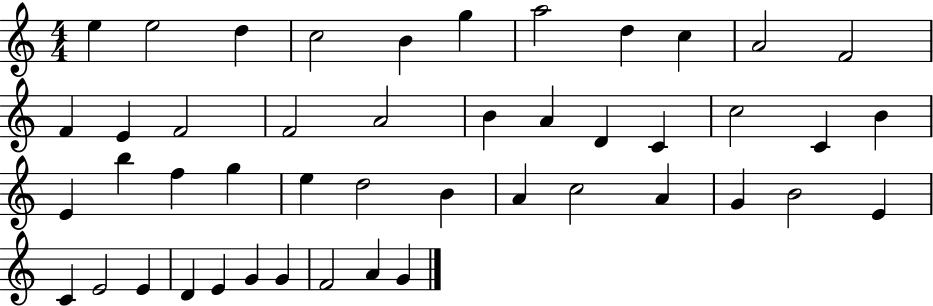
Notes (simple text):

E5/q E5/h D5/q C5/h B4/q G5/q A5/h D5/q C5/q A4/h F4/h F4/q E4/q F4/h F4/h A4/h B4/q A4/q D4/q C4/q C5/h C4/q B4/q E4/q B5/q F5/q G5/q E5/q D5/h B4/q A4/q C5/h A4/q G4/q B4/h E4/q C4/q E4/h E4/q D4/q E4/q G4/q G4/q F4/h A4/q G4/q